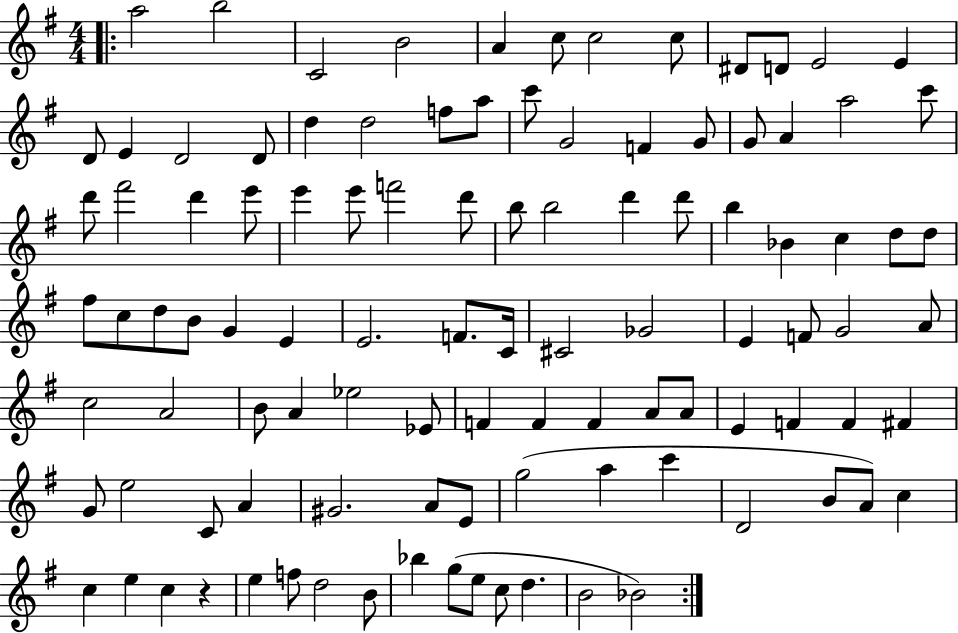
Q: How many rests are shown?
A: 1